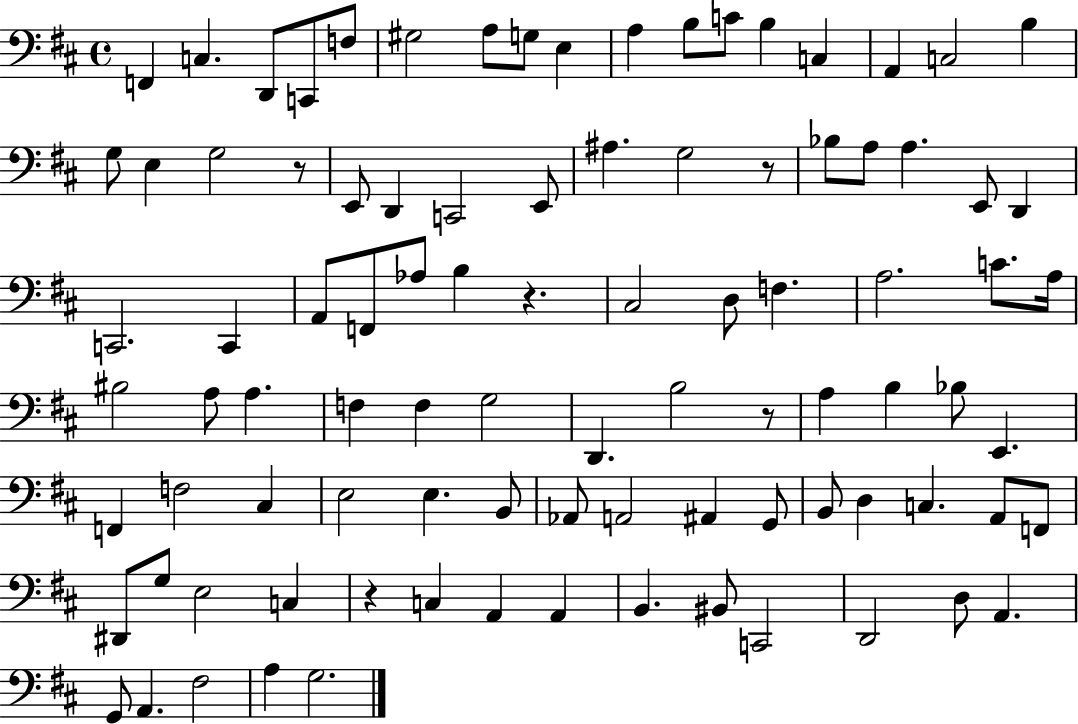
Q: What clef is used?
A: bass